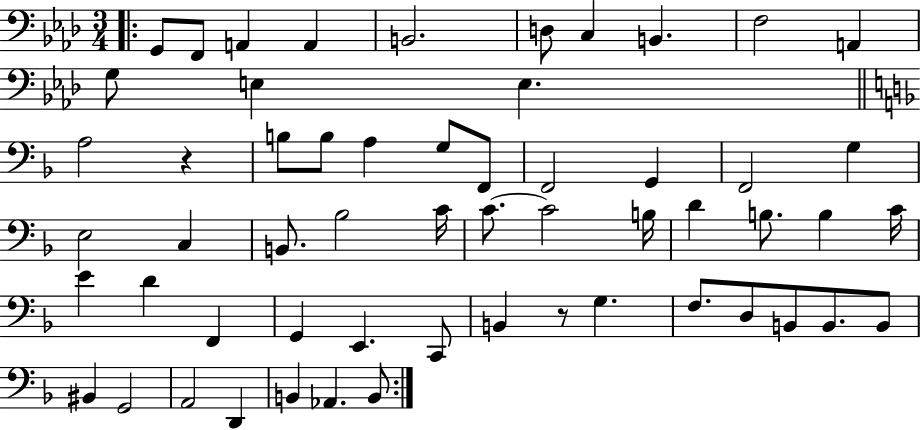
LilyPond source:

{
  \clef bass
  \numericTimeSignature
  \time 3/4
  \key aes \major
  \repeat volta 2 { \bar ".|:" g,8 f,8 a,4 a,4 | b,2. | d8 c4 b,4. | f2 a,4 | \break g8 e4 e4. | \bar "||" \break \key f \major a2 r4 | b8 b8 a4 g8 f,8 | f,2 g,4 | f,2 g4 | \break e2 c4 | b,8. bes2 c'16 | c'8.~ c'2 b16 | d'4 b8. b4 c'16 | \break e'4 d'4 f,4 | g,4 e,4. c,8 | b,4 r8 g4. | f8. d8 b,8 b,8. b,8 | \break bis,4 g,2 | a,2 d,4 | b,4 aes,4. b,8 | }
}